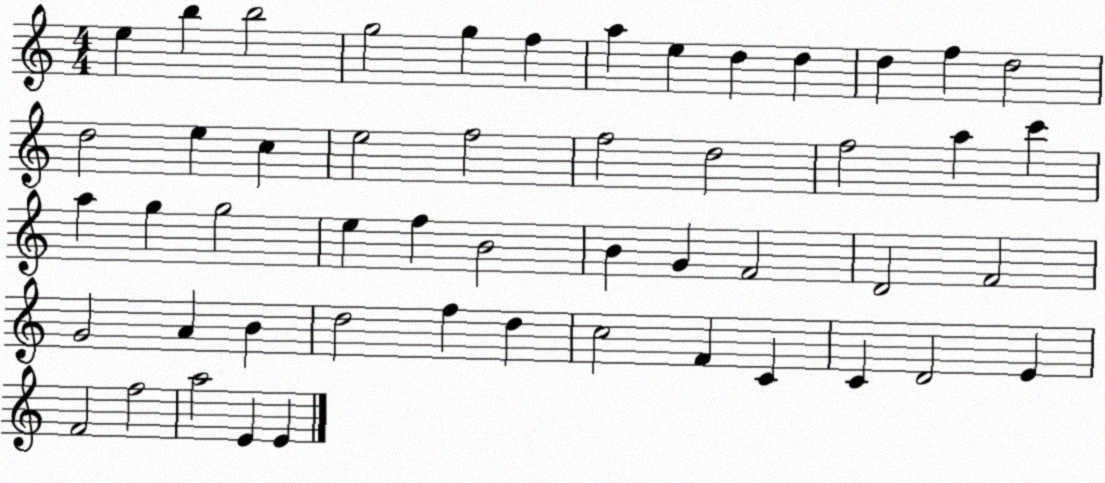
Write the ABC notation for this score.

X:1
T:
M:4/4
L:1/8
K:C
e2 b2 b4 | g4 g2 f2 | a2 e2 d2 d2 | d2 f2 d4 |
d4 e2 c2 | e4 f4 | f4 d4 | f4 a2 c'2 |
a2 g2 g4 | e2 f2 B4 | B2 G2 F4 | D4 F4 |
G4 A2 B2 | d4 f2 d2 | c4 F2 C2 | C2 D4 E2 |
F4 f4 | a4 E2 E2 |]